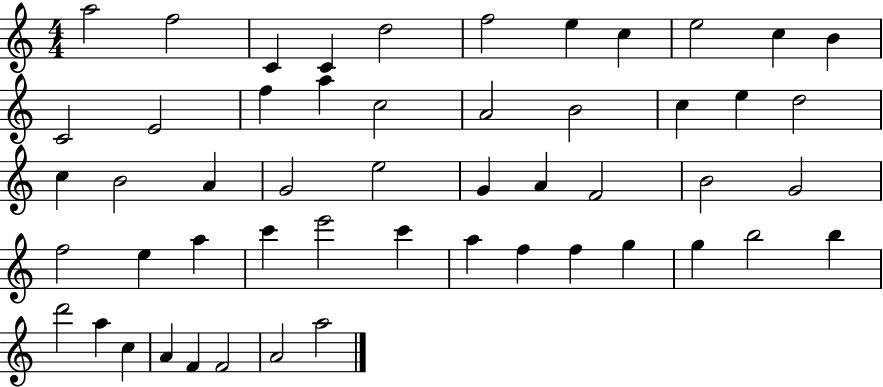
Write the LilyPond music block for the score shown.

{
  \clef treble
  \numericTimeSignature
  \time 4/4
  \key c \major
  a''2 f''2 | c'4 c'4 d''2 | f''2 e''4 c''4 | e''2 c''4 b'4 | \break c'2 e'2 | f''4 a''4 c''2 | a'2 b'2 | c''4 e''4 d''2 | \break c''4 b'2 a'4 | g'2 e''2 | g'4 a'4 f'2 | b'2 g'2 | \break f''2 e''4 a''4 | c'''4 e'''2 c'''4 | a''4 f''4 f''4 g''4 | g''4 b''2 b''4 | \break d'''2 a''4 c''4 | a'4 f'4 f'2 | a'2 a''2 | \bar "|."
}